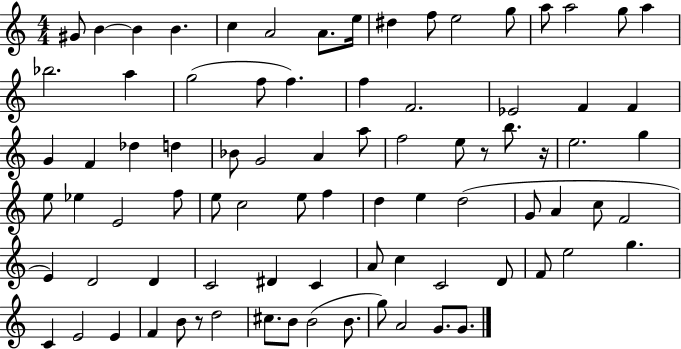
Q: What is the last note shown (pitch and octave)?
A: G4